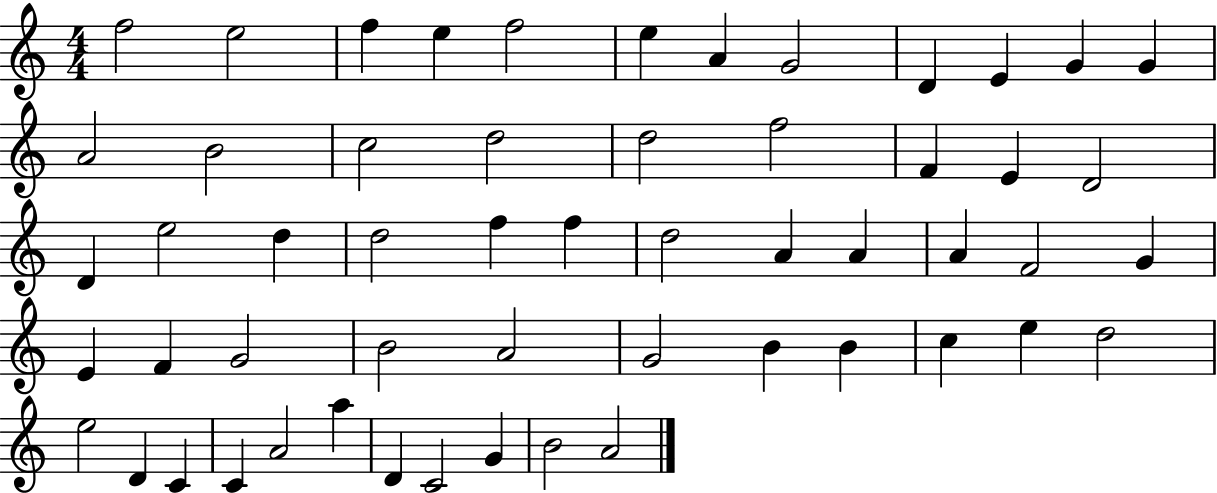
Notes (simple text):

F5/h E5/h F5/q E5/q F5/h E5/q A4/q G4/h D4/q E4/q G4/q G4/q A4/h B4/h C5/h D5/h D5/h F5/h F4/q E4/q D4/h D4/q E5/h D5/q D5/h F5/q F5/q D5/h A4/q A4/q A4/q F4/h G4/q E4/q F4/q G4/h B4/h A4/h G4/h B4/q B4/q C5/q E5/q D5/h E5/h D4/q C4/q C4/q A4/h A5/q D4/q C4/h G4/q B4/h A4/h